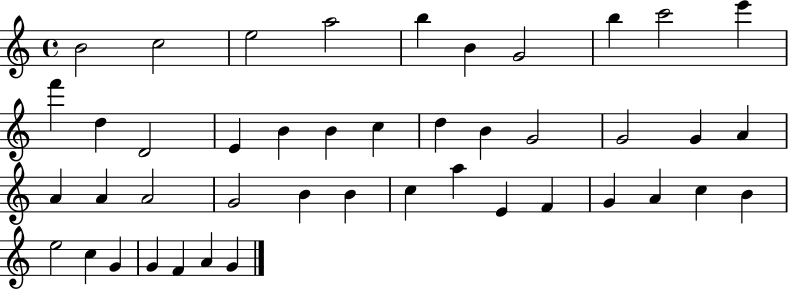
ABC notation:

X:1
T:
M:C
L:1/8
K:C
B4 c4 | e4 a4 | b2 B2 G4 | b2 c'4 e'2 |
f'2 d2 D4 | E2 B2 B2 c2 | d2 B2 G4 | G4 G2 A2 |
A2 A2 A4 | G4 B2 B2 | c2 a2 E2 F2 | G2 A2 c2 B2 |
e4 c2 G2 | G2 F2 A2 G2 |]